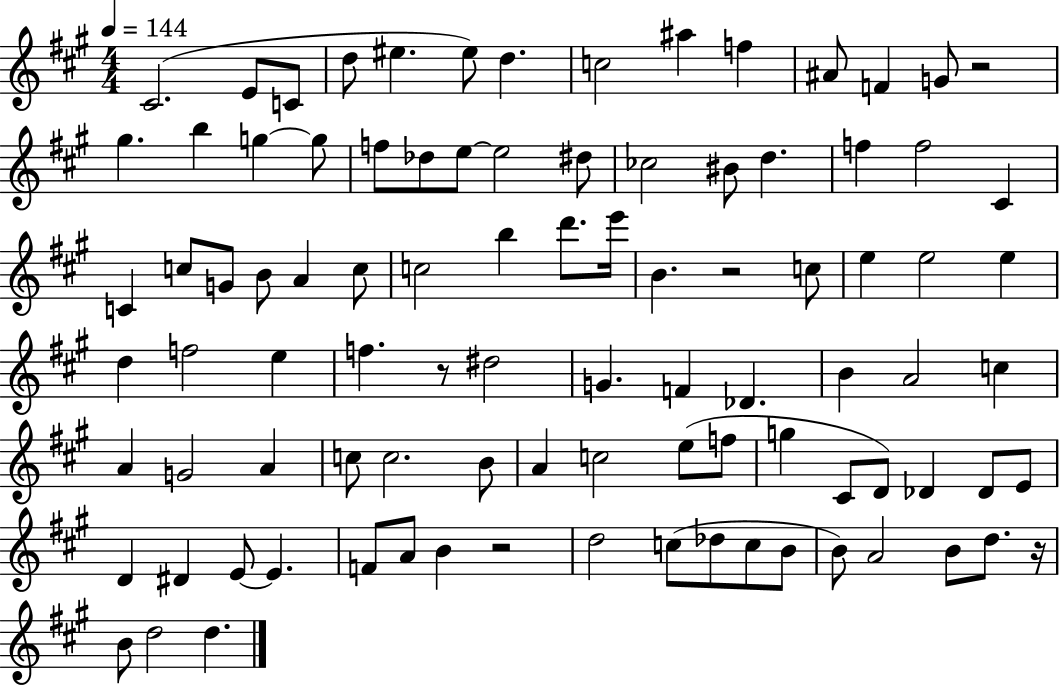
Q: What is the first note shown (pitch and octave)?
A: C#4